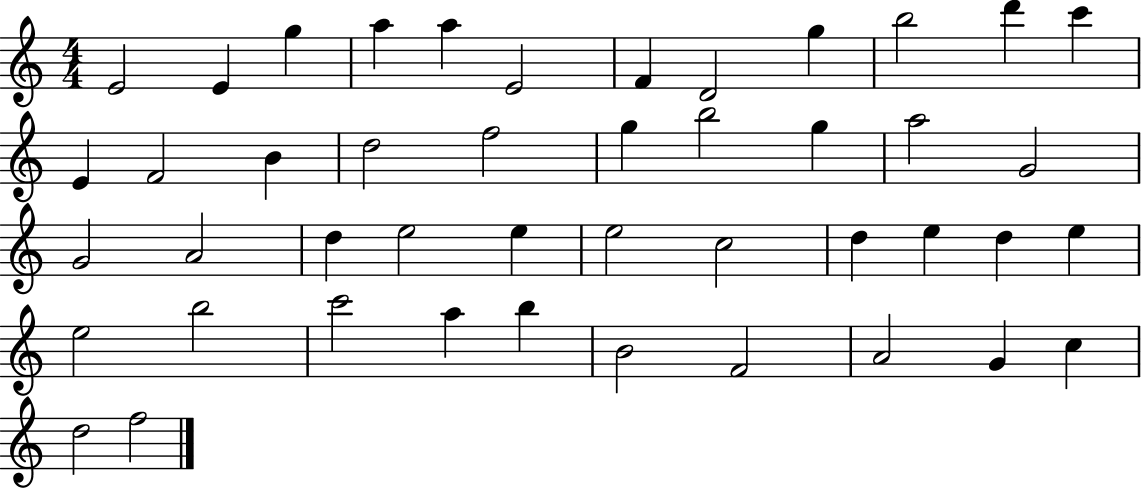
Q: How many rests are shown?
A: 0